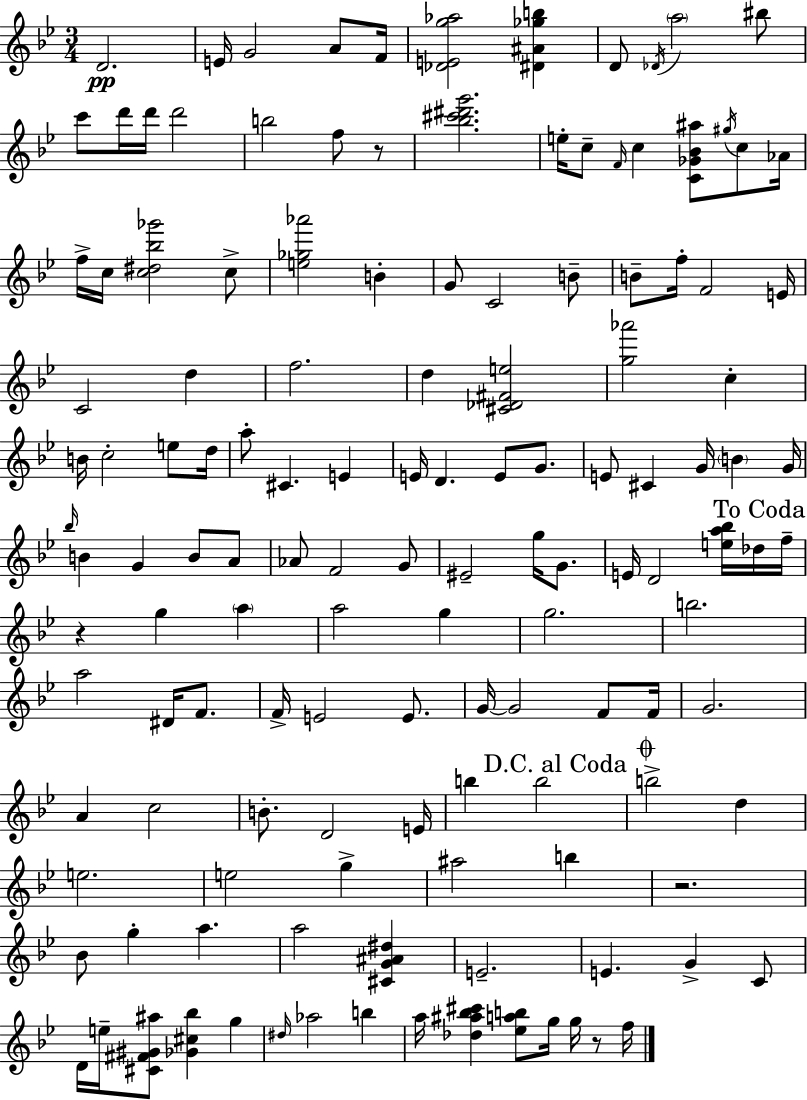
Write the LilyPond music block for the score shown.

{
  \clef treble
  \numericTimeSignature
  \time 3/4
  \key bes \major
  d'2.\pp | e'16 g'2 a'8 f'16 | <des' e' g'' aes''>2 <dis' ais' ges'' b''>4 | d'8 \acciaccatura { des'16 } \parenthesize a''2 bis''8 | \break c'''8 d'''16 d'''16 d'''2 | b''2 f''8 r8 | <bes'' cis''' dis''' g'''>2. | e''16-. c''8-- \grace { f'16 } c''4 <c' ges' bes' ais''>8 \acciaccatura { gis''16 } c''8 aes'16 | \break f''16-> c''16 <c'' dis'' bes'' ges'''>2 c''8-> | <e'' ges'' aes'''>2 b'4-. | g'8 c'2 b'8-- | b'8-- f''16-. f'2 e'16 | \break c'2 d''4 | f''2. | d''4 <cis' des' fis' e''>2 | <g'' aes'''>2 c''4-. | \break b'16 c''2-. e''8 d''16 | a''8-. cis'4. e'4 | e'16 d'4. e'8 g'8. | e'8 cis'4 g'16 \parenthesize b'4 g'16 | \break \grace { bes''16 } b'4 g'4 b'8 a'8 | aes'8 f'2 g'8 | eis'2-- g''16 g'8. | e'16 d'2 <e'' a'' bes''>16 des''16 f''16-- | \break \once \override Score.RehearsalMark.break-visibility = #begin-of-line-invisible \once \override Score.RehearsalMark.self-alignment-X = #RIGHT \mark "To Coda" r4 g''4 \parenthesize a''4 | a''2 g''4 | g''2. | b''2. | \break a''2 dis'16 f'8. | f'16-> e'2 e'8. | g'16~ g'2 f'8 f'16 | g'2. | \break a'4 c''2 | b'8.-. d'2 e'16 | b''4 b''2 | \once \override Score.RehearsalMark.break-visibility = #begin-of-line-invisible \once \override Score.RehearsalMark.self-alignment-X = #RIGHT \mark "D.C. al Coda" <>^\markup { \musicglyph "scripts.coda" } b''2-> d''4 | \break e''2. | e''2 g''4-> | ais''2 b''4 | r2. | \break bes'8 g''4-. a''4. | a''2 <cis' g' ais' dis''>4 | e'2.-- | e'4. g'4-> c'8 | \break d'16 e''16-- <cis' fis' gis' ais''>8 <ges' cis'' bes''>4 g''4 | \grace { dis''16 } aes''2 b''4 | a''16 <des'' ais'' bes'' cis'''>4 <ees'' a'' b''>8 g''16 g''16 r8 f''16 | \bar "|."
}